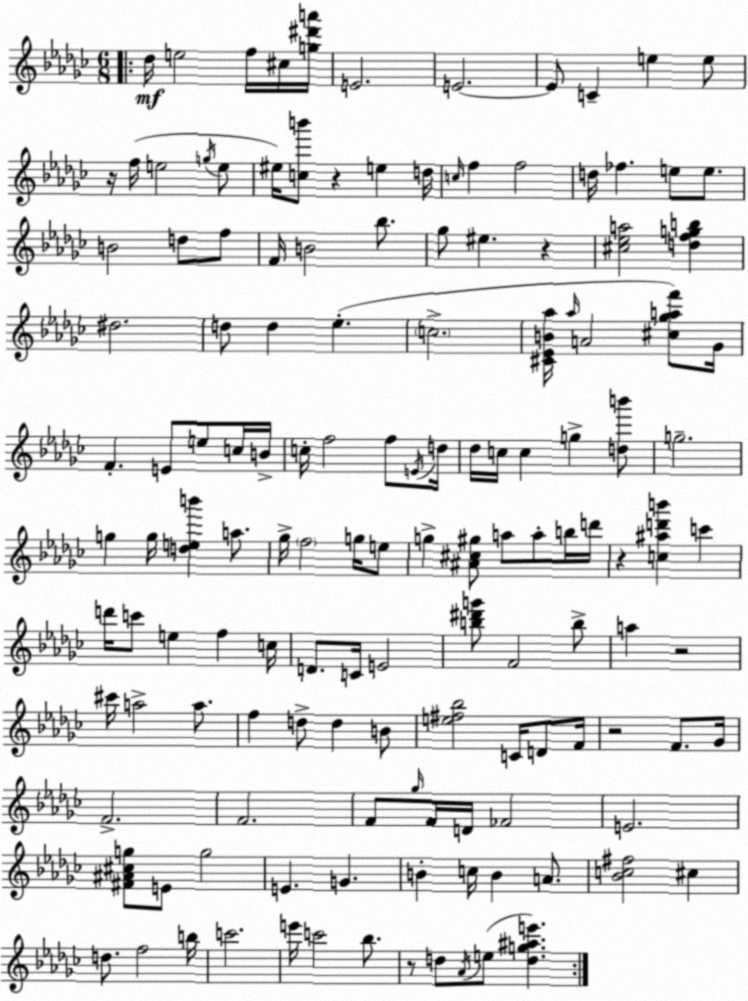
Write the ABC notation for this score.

X:1
T:
M:6/8
L:1/8
K:Ebm
|: !mf!d/2 =e4 f/2 ^c/2 [=g^d'=a']/2 | =E6 | =E6- | =E !tenuto!=C2 =e2 =e |
z/2 (f/2 =e4 {/=g/2} =e | ^e/2) [=c=b'] z2 =e2 =d/2 | {=c/2} f2 f4 | =d/2 _f3 =e =e3/2 |
=B4 =d f | F/2 =B4 _b3/2 | g ^e3 z2 | [^ce=a]4 [=df=g=b]2 |
^d6 | =d =d2 (.e3 | !accent!=c6 | [^CE=Ba]/2 {a/2} =A4 [^cg=af']) G/2 |
.F3 =E =e =c/2 !accent!=B/2 | .=c/2 f4 f {/=E/2} =d/2 | d/2 =c/2 =c2 !accent!=g2 [=d=b'] | !tenuto!=g6 |
=g2 =g/2 [=d=e=b']2 =a3/2 | !accent!g/2 f4 =g/2 =e | !accent!=g2 [^A^c^g] =a .=a =b/2 =d'/2 | z2 [=c^a=d'=b']2 =c'2 |
=d'/2 =c' =e2 f2 =c/2 | =D3/2 =C/2 =E4 | [=b^d'=g'] F4 !accent!=b | =a2 z4 |
^c'/2 !accent!=a4 =a3/2 | f2 !accent!=d =d2 =B | [=e^fb]4 =C/2 =D =F/2 | z4 F3/2 G/2 |
!accent!F6 | F6 | F {g/2} F/2 =D/2 _F4 | =E6 |
[^F^A^c=g] =E =g4 | =E3 =G3 | .=B2 =c/2 =B2 =A3/2 | [B=c^f]4 ^c2 |
=d3/2 f4 =b/2 | =c'6 | =e'/2 =c'4 b3/2 | z =d {/A/2} (=e [=d=g^a=e']3) :|